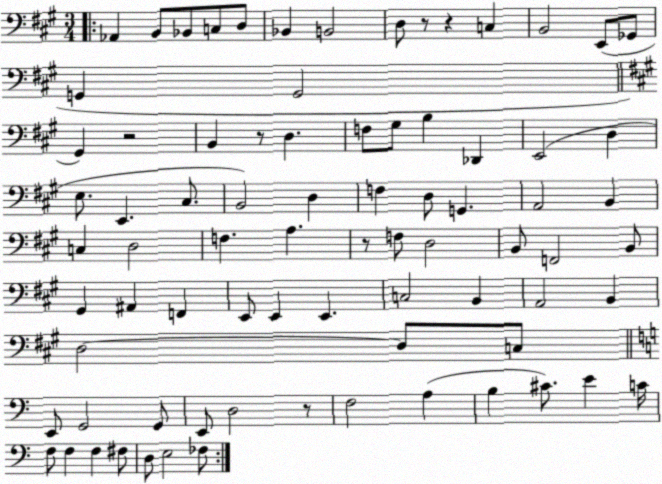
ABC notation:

X:1
T:
M:3/4
L:1/8
K:A clef=bass
|: _A,,2 B,, _B,, =C, D, | _B,,2 =B,,4 | D, z z2 =C,2 | B,,4 (E,, _G,, |
=G,,2 =G,,4 ||
K:A clef=bass
G,,2) z4 | B,,2 z D,3 | =F, G, B,2 _D,,2 | (E,,4 D,2 |
E,3/2 E,,3 C,3/2 | B,,4) D,2 | =F,2 D, =G,,3 | A,,4 B,,2 |
=C,2 D,4 | =F,3 A,3 | z =F, D,4 | B,, =F,,4 B,, |
G,,2 ^A,,2 =F,,2 | E,, E,,2 E,,3 | =C,4 B,,2 | A,,4 B,,2 |
D,4- D, =C, ||
K:C clef=bass
E,, G,,4 G,, | E,, D,4 z | F,4 (A,2 | B,2 ^C3/2) E2 =C/2 |
F, F,2 F,2 ^F, | D, E,4 _F, :|